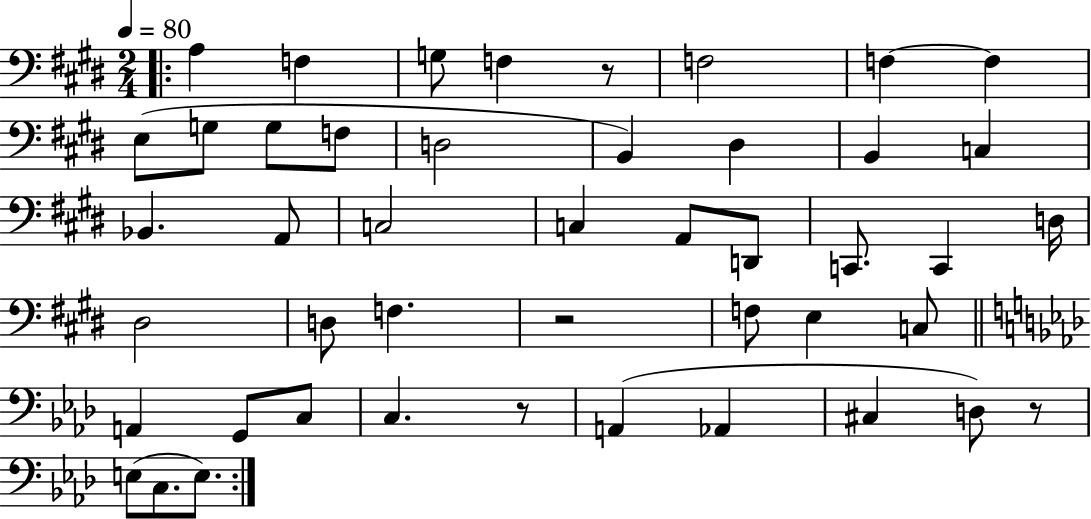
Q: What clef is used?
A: bass